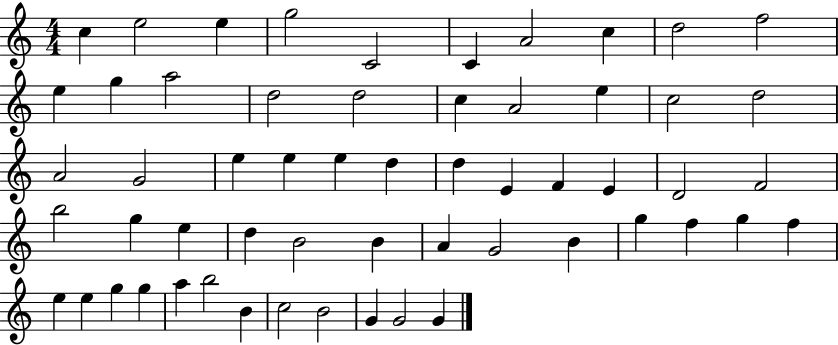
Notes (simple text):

C5/q E5/h E5/q G5/h C4/h C4/q A4/h C5/q D5/h F5/h E5/q G5/q A5/h D5/h D5/h C5/q A4/h E5/q C5/h D5/h A4/h G4/h E5/q E5/q E5/q D5/q D5/q E4/q F4/q E4/q D4/h F4/h B5/h G5/q E5/q D5/q B4/h B4/q A4/q G4/h B4/q G5/q F5/q G5/q F5/q E5/q E5/q G5/q G5/q A5/q B5/h B4/q C5/h B4/h G4/q G4/h G4/q